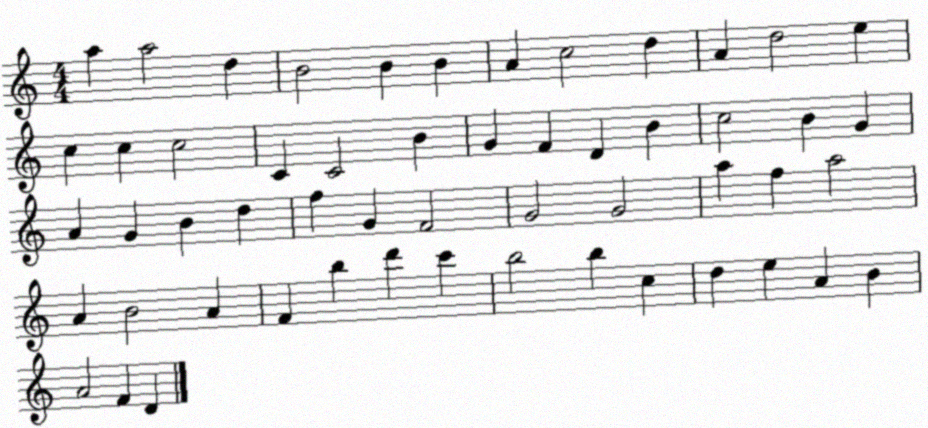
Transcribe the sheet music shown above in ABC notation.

X:1
T:
M:4/4
L:1/8
K:C
a2 a4 d2 | B4 B2 B2 | A2 c4 d2 | A2 d4 e2 |
c2 c2 c4 | C2 C4 B2 | G2 F2 D2 B2 | c4 B2 G2 |
A2 G2 B2 d2 | f2 G2 F4 | G4 G4 | a2 f2 a4 |
A2 B4 A2 | F2 b2 d'2 c'2 | b4 b2 c2 | d2 e2 A2 B2 |
A4 F2 D2 |]